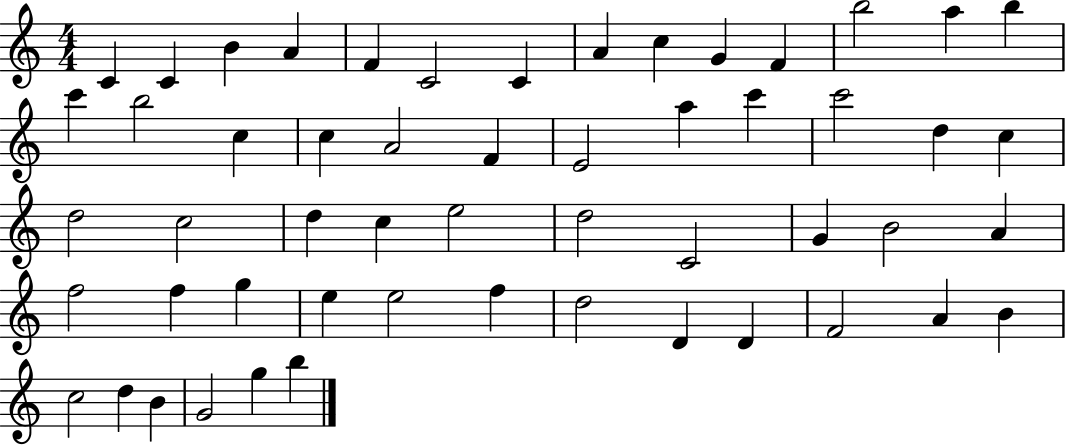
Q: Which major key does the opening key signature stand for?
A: C major